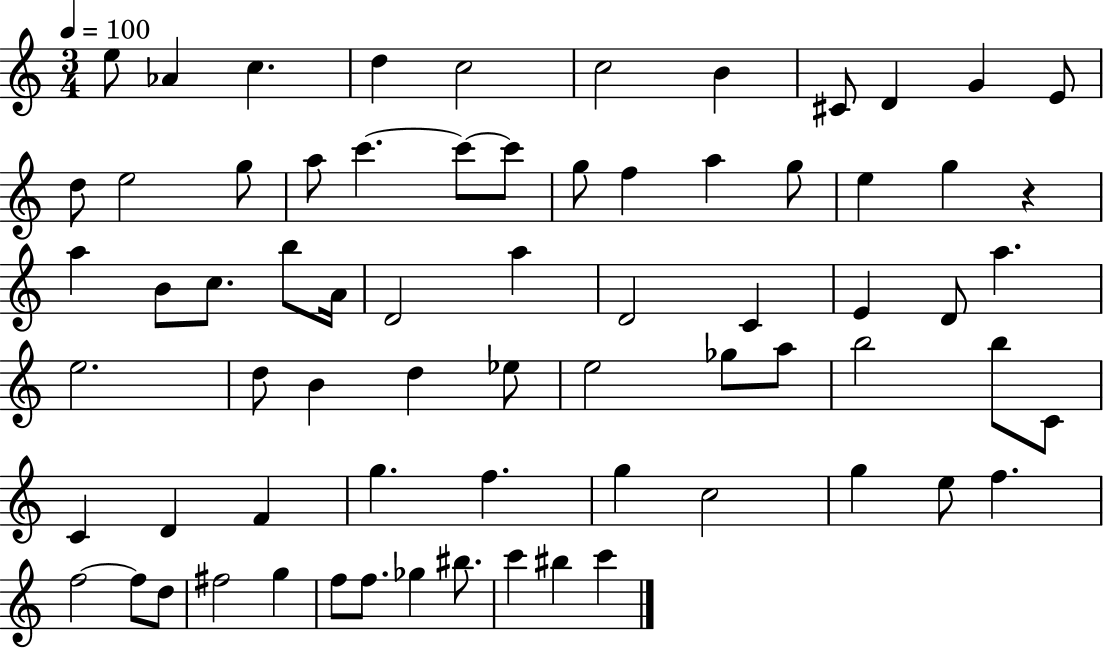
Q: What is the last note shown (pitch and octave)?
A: C6